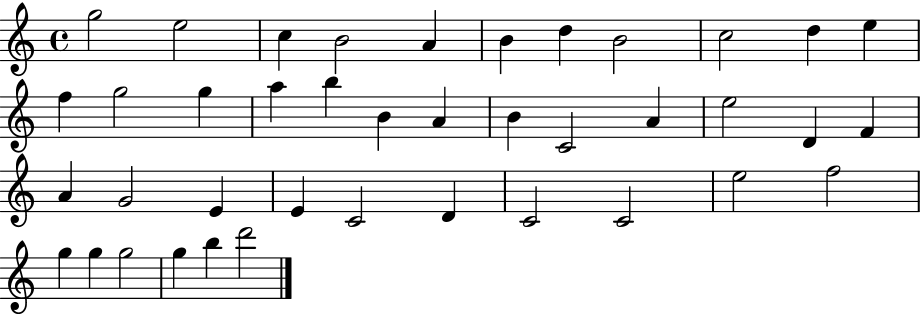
G5/h E5/h C5/q B4/h A4/q B4/q D5/q B4/h C5/h D5/q E5/q F5/q G5/h G5/q A5/q B5/q B4/q A4/q B4/q C4/h A4/q E5/h D4/q F4/q A4/q G4/h E4/q E4/q C4/h D4/q C4/h C4/h E5/h F5/h G5/q G5/q G5/h G5/q B5/q D6/h